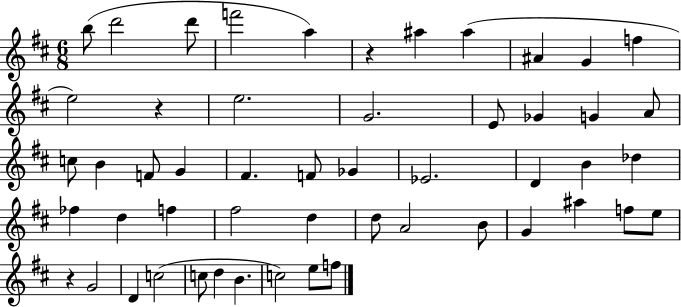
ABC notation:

X:1
T:
M:6/8
L:1/8
K:D
(b d'4 d' | =f'4 a2) | z2 ^a2 (^a2 | ^A2 G2 =f2 |
e4) z2 | e6 | G6 | E _G2 =G2 A |
=c B2 =F G2 | F3 =F _G2 | _E6 | D2 B2 _d2 |
_f2 d2 =f2 | f4 d2 | d A4 B | G2 ^a2 =f e |
z2 G4 | D2 (=c4 | =c d2 B3 | =c4) e =f |]